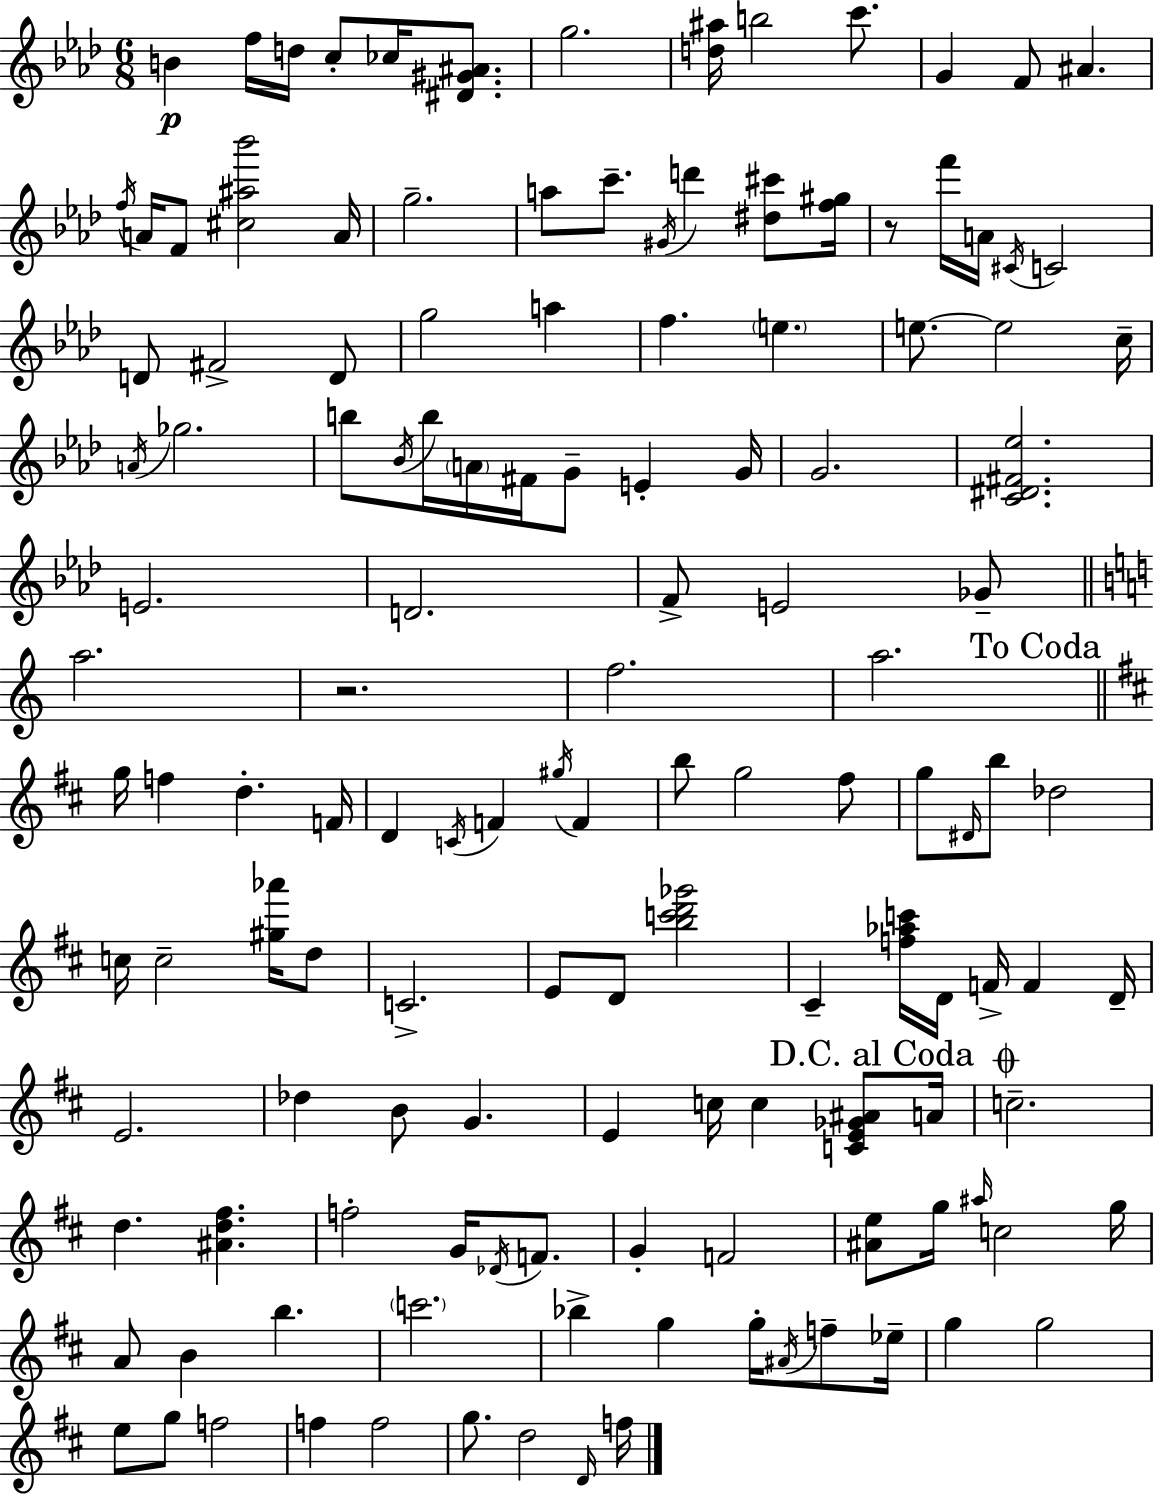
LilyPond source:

{
  \clef treble
  \numericTimeSignature
  \time 6/8
  \key f \minor
  b'4\p f''16 d''16 c''8-. ces''16 <dis' gis' ais'>8. | g''2. | <d'' ais''>16 b''2 c'''8. | g'4 f'8 ais'4. | \break \acciaccatura { f''16 } a'16 f'8 <cis'' ais'' bes'''>2 a'16 | g''2.-- | a''8 c'''8.-- \acciaccatura { gis'16 } d'''4 <dis'' cis'''>8 <f'' gis''>16 | r8 f'''16 a'16 \acciaccatura { cis'16 } c'2 | \break d'8 fis'2-> d'8 | g''2 a''4 | f''4. \parenthesize e''4. | e''8.~ e''2 c''16-- | \break \acciaccatura { a'16 } ges''2. | b''8 \acciaccatura { bes'16 } b''16 \parenthesize a'16 fis'16 g'8-- e'4-. g'16 | g'2. | <c' dis' fis' ees''>2. | \break e'2. | d'2. | f'8-> e'2 ges'8-- | \bar "||" \break \key c \major a''2. | r2. | f''2. | a''2. | \break \once \override Score.RehearsalMark.break-visibility = #begin-of-line-invisible \once \override Score.RehearsalMark.self-alignment-X = #RIGHT \mark "To Coda" \bar "||" \break \key b \minor g''16 f''4 d''4.-. f'16 | d'4 \acciaccatura { c'16 } f'4 \acciaccatura { gis''16 } f'4 | b''8 g''2 fis''8 | g''8 \grace { dis'16 } b''8 des''2 | \break c''16 c''2-- <gis'' aes'''>16 d''8 | c'2.-> | e'8 d'8 <b'' c''' d''' ges'''>2 | cis'4-- <f'' aes'' c'''>16 d'16 f'16-> f'4 d'16-- | \break e'2. | des''4 b'8 g'4. | e'4 c''16 c''4 <c' e' ges' ais'>8 a'16 | \once \override Score.RehearsalMark.break-visibility = #begin-of-line-invisible \once \override Score.RehearsalMark.self-alignment-X = #RIGHT \mark "D.C. al Coda" <>^\markup { \musicglyph "scripts.coda" } c''2.-- | \break d''4. <ais' d'' fis''>4. | f''2-. g'16 \acciaccatura { des'16 } f'8. | g'4-. f'2 | <ais' e''>8 g''16 \grace { ais''16 } c''2 g''16 | \break a'8 b'4 b''4. | \parenthesize c'''2. | bes''4-> g''4 g''16-. \acciaccatura { ais'16 } f''8-- ees''16-- | g''4 g''2 | \break e''8 g''8 f''2 | f''4 f''2 | g''8. d''2 \grace { d'16 } f''16 | \bar "|."
}